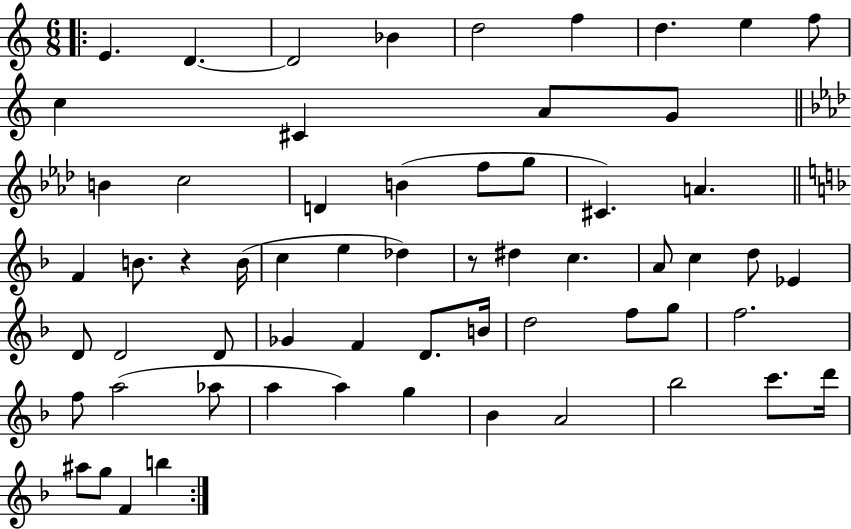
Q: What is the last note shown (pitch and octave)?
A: B5